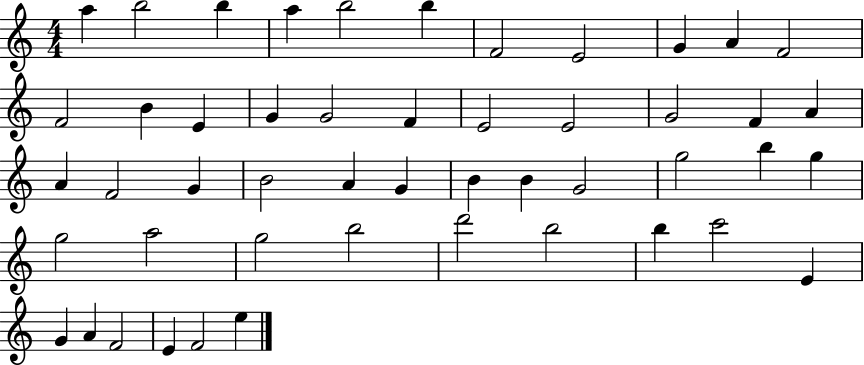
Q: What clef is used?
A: treble